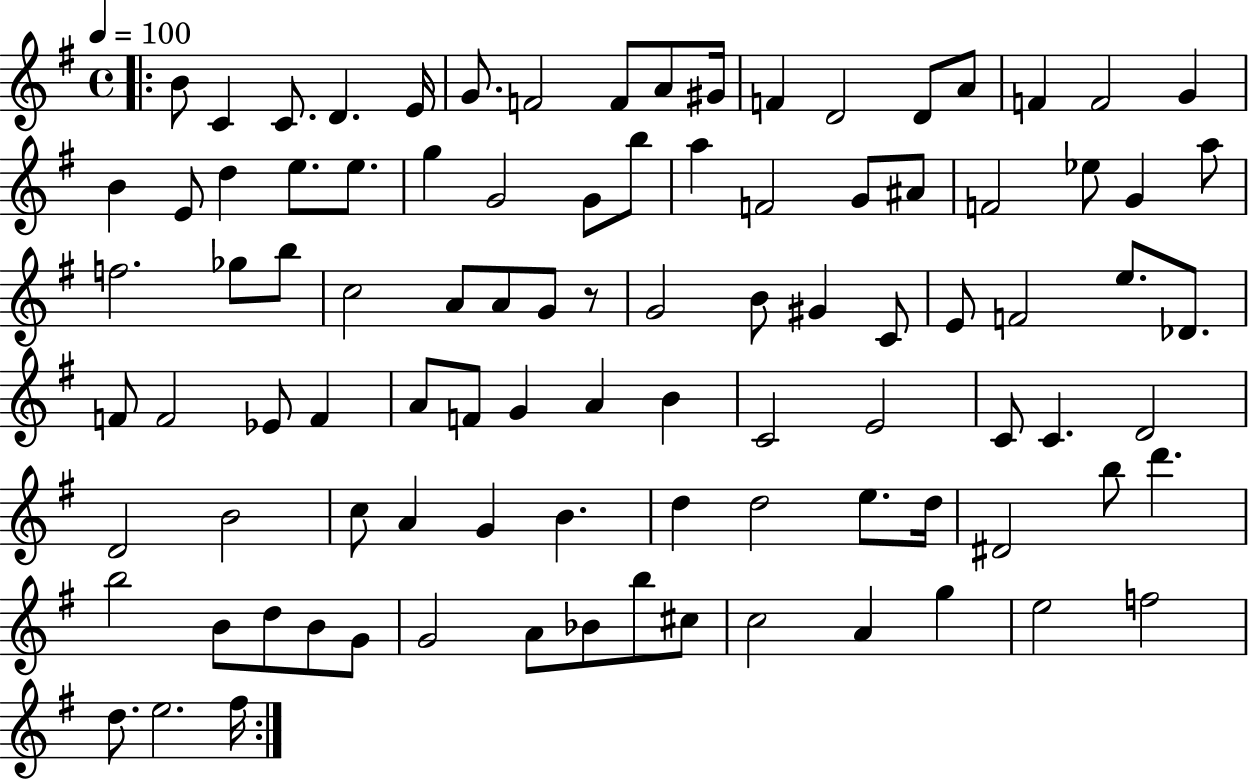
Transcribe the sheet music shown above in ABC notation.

X:1
T:
M:C
L:1/8
Q:1/4=100
K:G
|: B C2 C3/2 D3 E/2 | G3/2 =F4 =F A ^G/2 | =F2 D4 D A | =F2 =F4 G2 |
B2 E d2 e3/2 e3/2 | g2 G4 G b | a2 =F4 G ^A | =F4 _e G2 a |
=f6 _g b | c4 A A G z | G4 B ^G2 C | E =F4 e3/2 _D3/2 |
=F =F4 _E =F2 | A =F G2 A2 B2 | C4 E4 | C C3 D4 |
D4 B4 | c A2 G2 B3 | d2 d4 e3/2 d/2 | ^D4 b =d'3 |
b4 B d B G | G4 A _B =b ^c | c4 A2 g2 | e4 =f4 |
d3/2 e6 f/2 :|